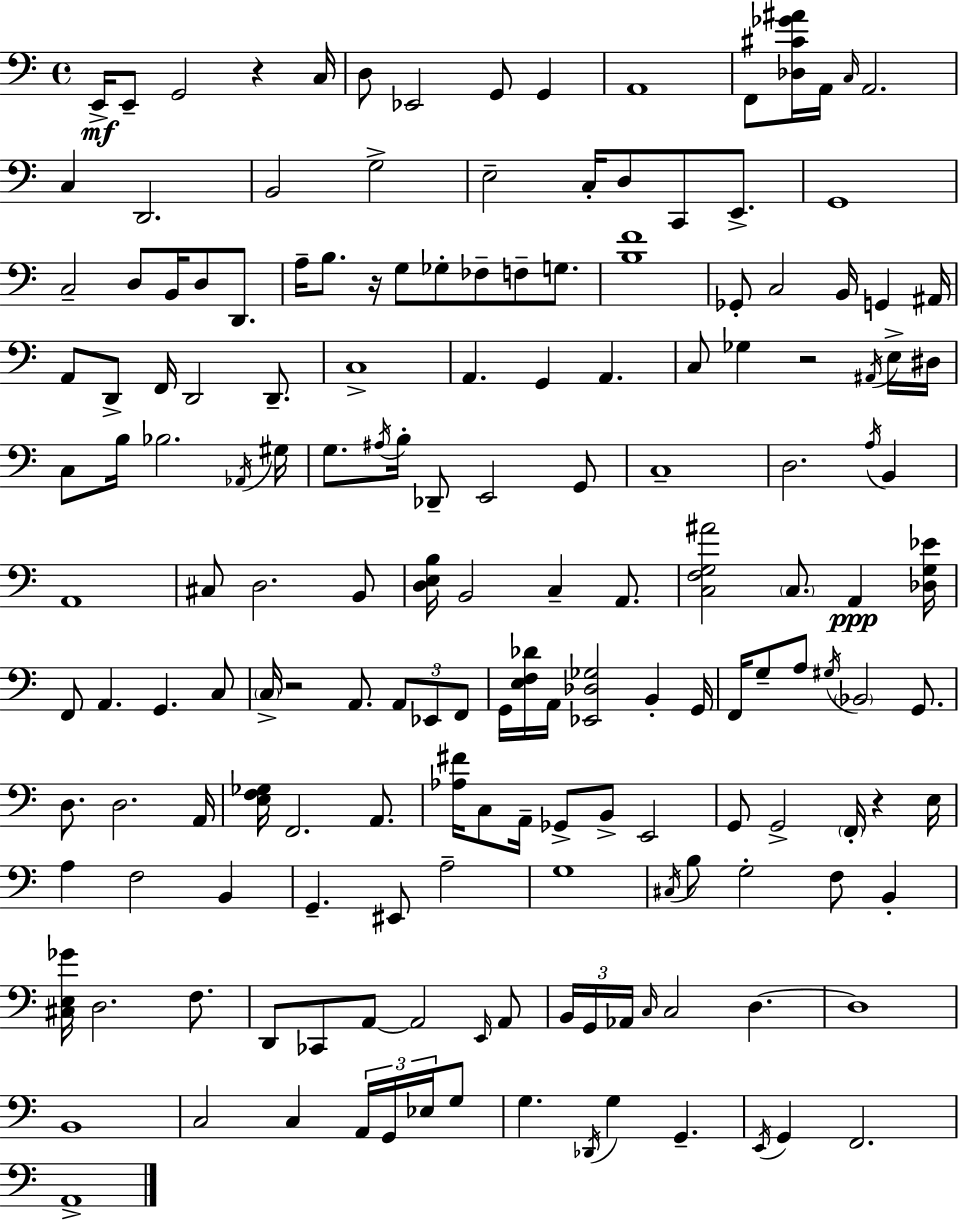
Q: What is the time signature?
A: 4/4